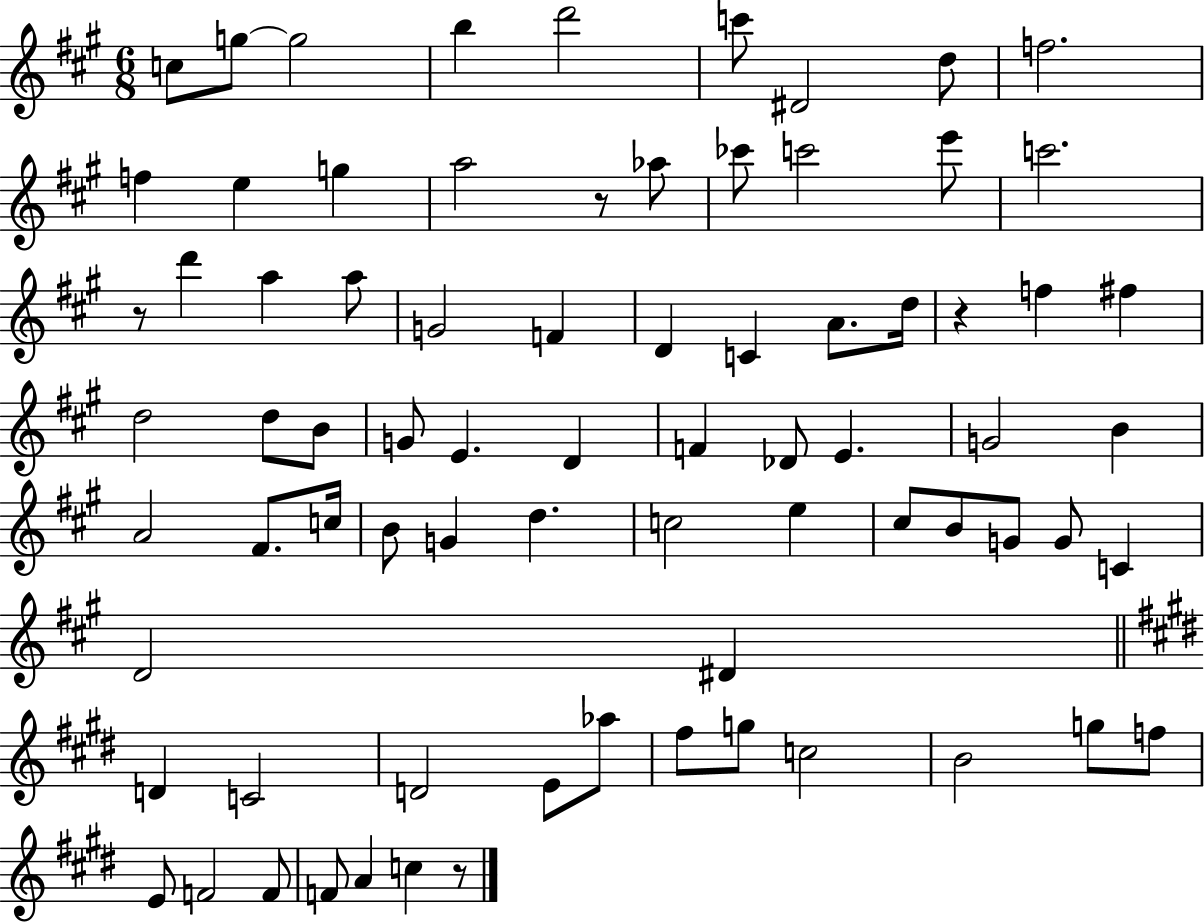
C5/e G5/e G5/h B5/q D6/h C6/e D#4/h D5/e F5/h. F5/q E5/q G5/q A5/h R/e Ab5/e Cb6/e C6/h E6/e C6/h. R/e D6/q A5/q A5/e G4/h F4/q D4/q C4/q A4/e. D5/s R/q F5/q F#5/q D5/h D5/e B4/e G4/e E4/q. D4/q F4/q Db4/e E4/q. G4/h B4/q A4/h F#4/e. C5/s B4/e G4/q D5/q. C5/h E5/q C#5/e B4/e G4/e G4/e C4/q D4/h D#4/q D4/q C4/h D4/h E4/e Ab5/e F#5/e G5/e C5/h B4/h G5/e F5/e E4/e F4/h F4/e F4/e A4/q C5/q R/e